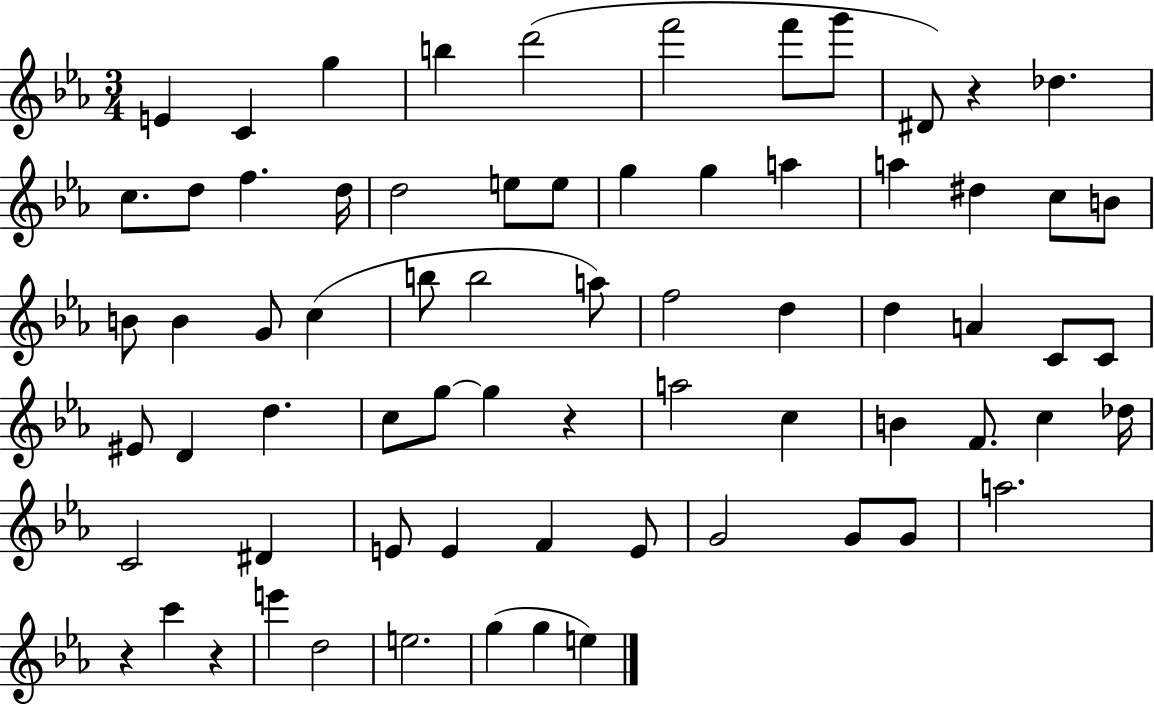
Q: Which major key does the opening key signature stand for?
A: Eb major